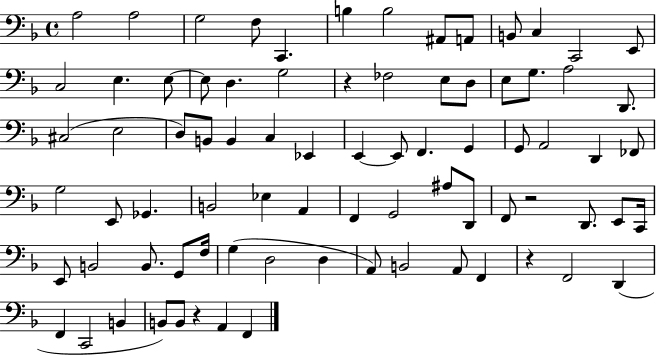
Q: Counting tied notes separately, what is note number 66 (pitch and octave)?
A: A2